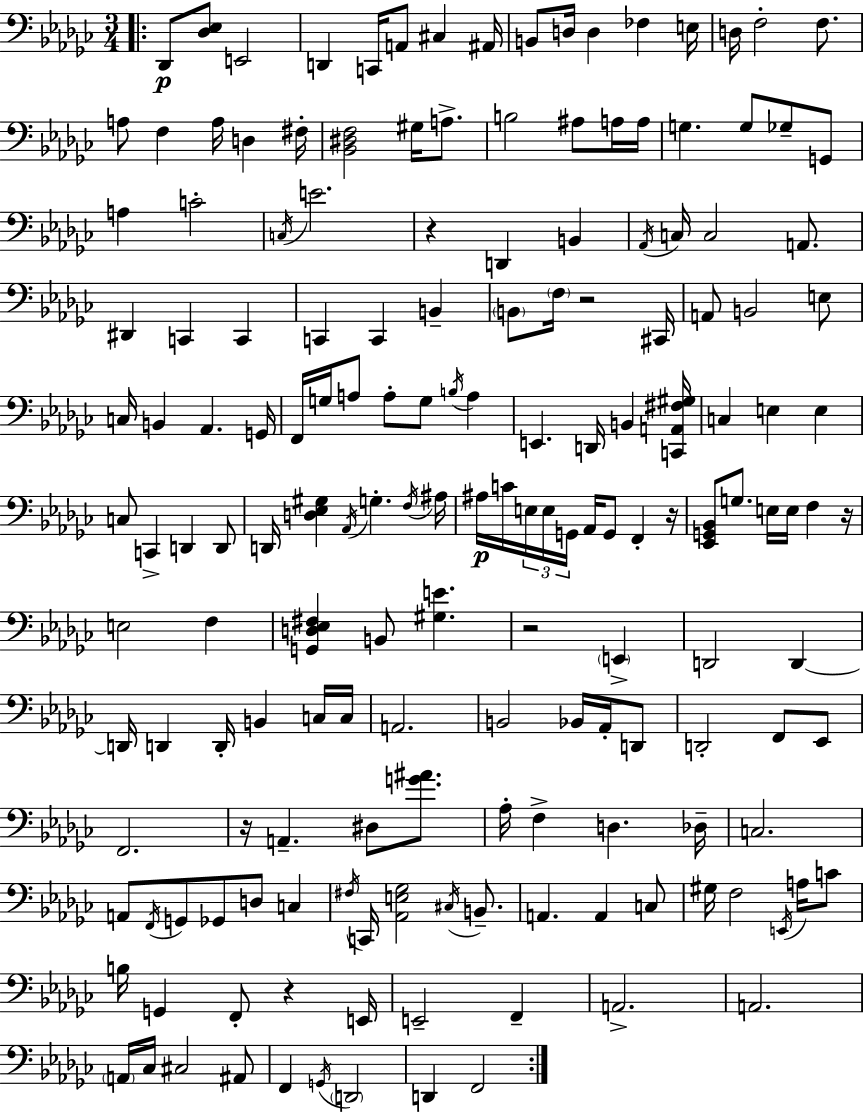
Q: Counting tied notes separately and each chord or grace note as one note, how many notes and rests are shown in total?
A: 169